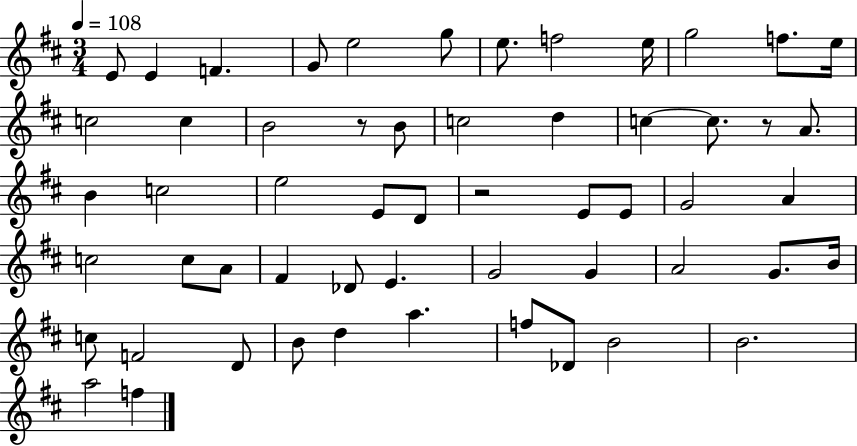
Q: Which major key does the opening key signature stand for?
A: D major